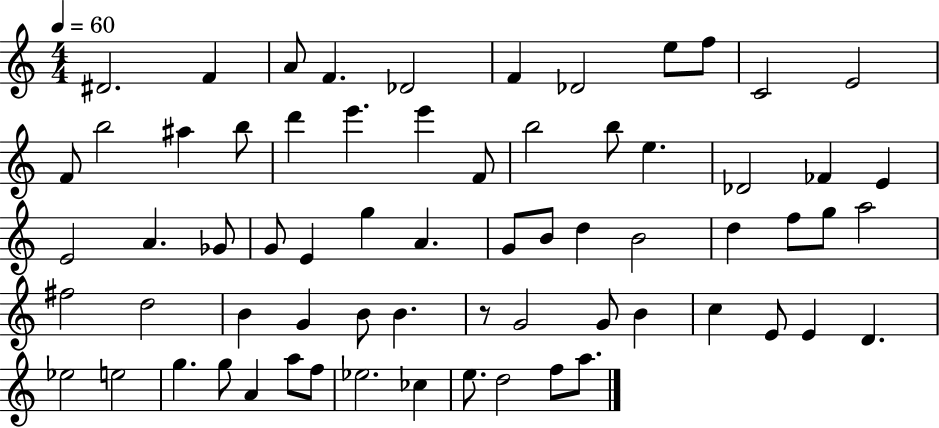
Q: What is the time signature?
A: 4/4